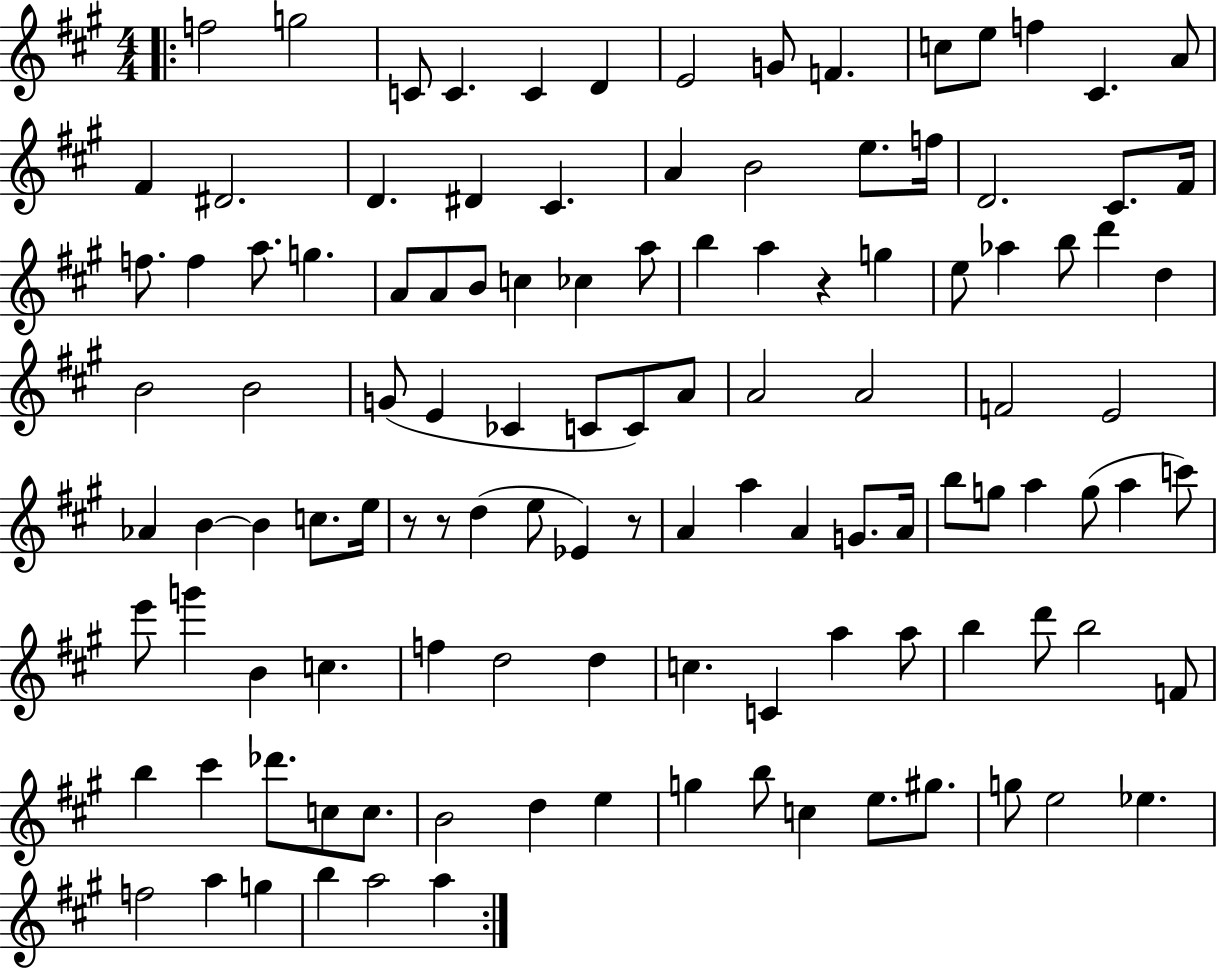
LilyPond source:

{
  \clef treble
  \numericTimeSignature
  \time 4/4
  \key a \major
  \repeat volta 2 { \bar ".|:" f''2 g''2 | c'8 c'4. c'4 d'4 | e'2 g'8 f'4. | c''8 e''8 f''4 cis'4. a'8 | \break fis'4 dis'2. | d'4. dis'4 cis'4. | a'4 b'2 e''8. f''16 | d'2. cis'8. fis'16 | \break f''8. f''4 a''8. g''4. | a'8 a'8 b'8 c''4 ces''4 a''8 | b''4 a''4 r4 g''4 | e''8 aes''4 b''8 d'''4 d''4 | \break b'2 b'2 | g'8( e'4 ces'4 c'8 c'8) a'8 | a'2 a'2 | f'2 e'2 | \break aes'4 b'4~ b'4 c''8. e''16 | r8 r8 d''4( e''8 ees'4) r8 | a'4 a''4 a'4 g'8. a'16 | b''8 g''8 a''4 g''8( a''4 c'''8) | \break e'''8 g'''4 b'4 c''4. | f''4 d''2 d''4 | c''4. c'4 a''4 a''8 | b''4 d'''8 b''2 f'8 | \break b''4 cis'''4 des'''8. c''8 c''8. | b'2 d''4 e''4 | g''4 b''8 c''4 e''8. gis''8. | g''8 e''2 ees''4. | \break f''2 a''4 g''4 | b''4 a''2 a''4 | }
}